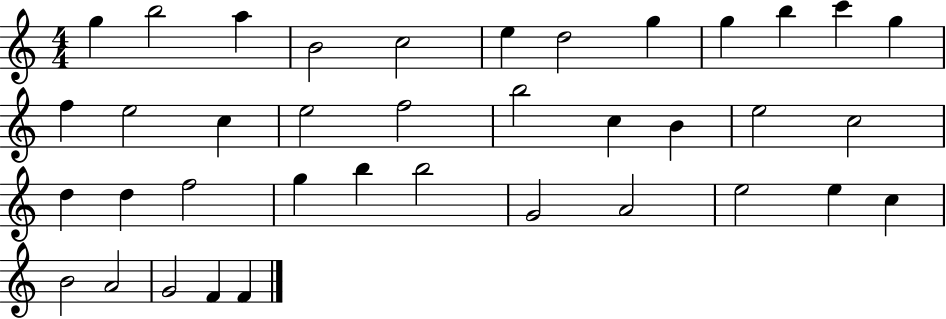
G5/q B5/h A5/q B4/h C5/h E5/q D5/h G5/q G5/q B5/q C6/q G5/q F5/q E5/h C5/q E5/h F5/h B5/h C5/q B4/q E5/h C5/h D5/q D5/q F5/h G5/q B5/q B5/h G4/h A4/h E5/h E5/q C5/q B4/h A4/h G4/h F4/q F4/q